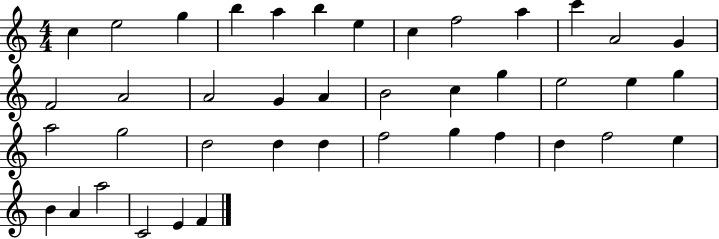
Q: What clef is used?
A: treble